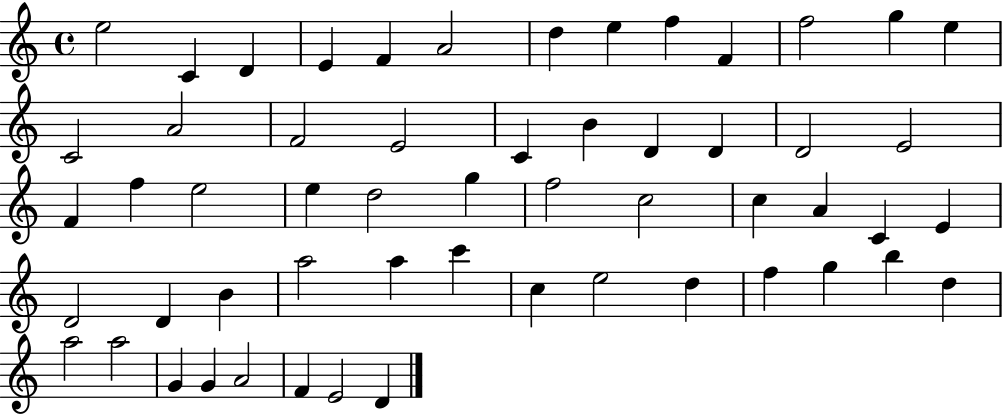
E5/h C4/q D4/q E4/q F4/q A4/h D5/q E5/q F5/q F4/q F5/h G5/q E5/q C4/h A4/h F4/h E4/h C4/q B4/q D4/q D4/q D4/h E4/h F4/q F5/q E5/h E5/q D5/h G5/q F5/h C5/h C5/q A4/q C4/q E4/q D4/h D4/q B4/q A5/h A5/q C6/q C5/q E5/h D5/q F5/q G5/q B5/q D5/q A5/h A5/h G4/q G4/q A4/h F4/q E4/h D4/q